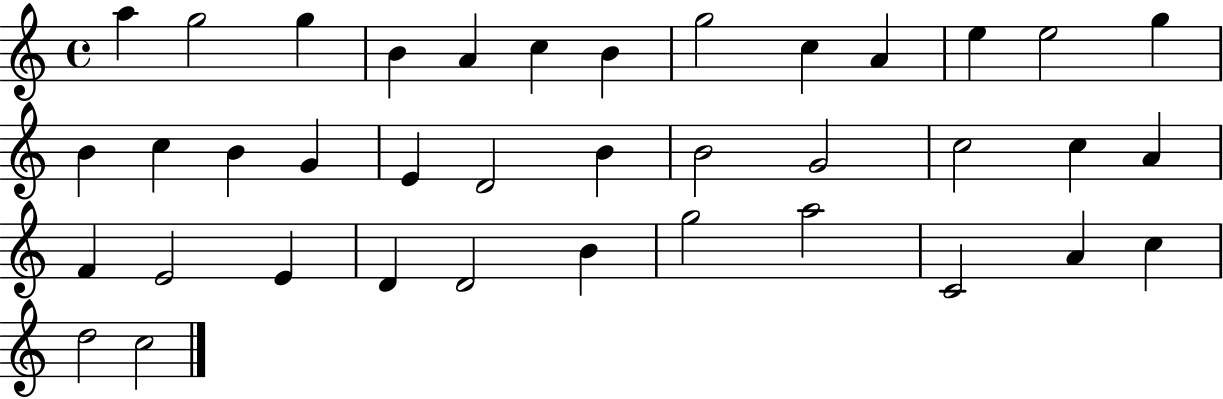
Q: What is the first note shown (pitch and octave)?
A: A5